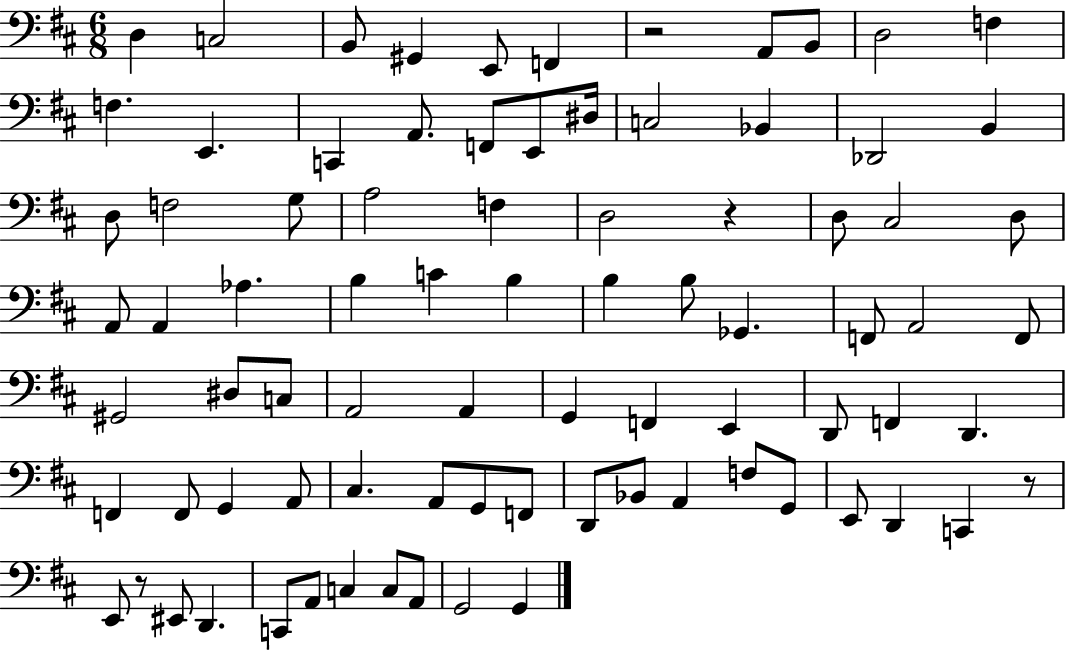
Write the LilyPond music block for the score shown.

{
  \clef bass
  \numericTimeSignature
  \time 6/8
  \key d \major
  d4 c2 | b,8 gis,4 e,8 f,4 | r2 a,8 b,8 | d2 f4 | \break f4. e,4. | c,4 a,8. f,8 e,8 dis16 | c2 bes,4 | des,2 b,4 | \break d8 f2 g8 | a2 f4 | d2 r4 | d8 cis2 d8 | \break a,8 a,4 aes4. | b4 c'4 b4 | b4 b8 ges,4. | f,8 a,2 f,8 | \break gis,2 dis8 c8 | a,2 a,4 | g,4 f,4 e,4 | d,8 f,4 d,4. | \break f,4 f,8 g,4 a,8 | cis4. a,8 g,8 f,8 | d,8 bes,8 a,4 f8 g,8 | e,8 d,4 c,4 r8 | \break e,8 r8 eis,8 d,4. | c,8 a,8 c4 c8 a,8 | g,2 g,4 | \bar "|."
}